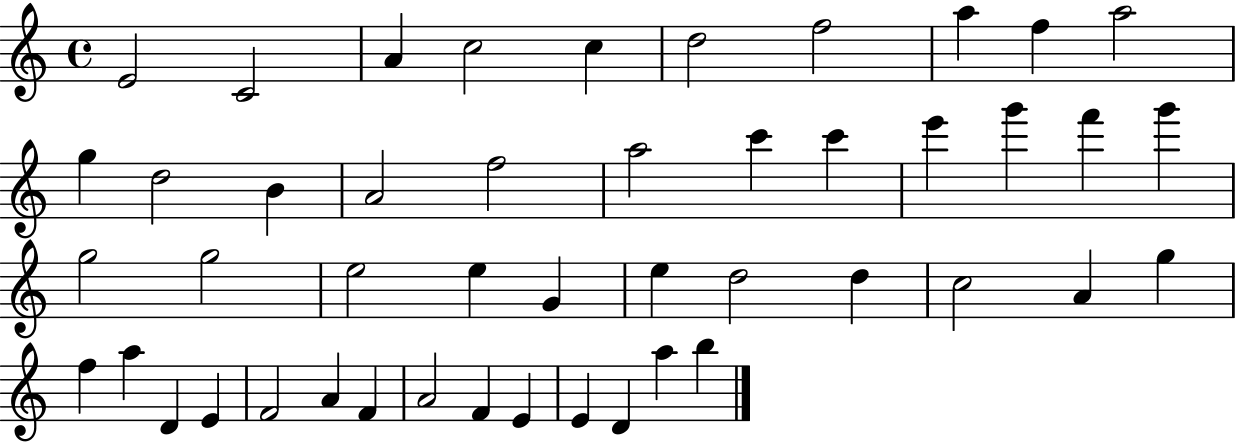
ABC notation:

X:1
T:
M:C
L:1/8
K:C
E4 C4 | A2 c4 c2 | d4 f4 | a2 f2 a4 |
g2 d4 B2 | A4 f4 | a4 c'2 c'2 | e'2 g'2 f'2 g'2 |
g4 g4 | e4 e2 G2 | e2 d4 d2 | c4 A2 g2 |
f2 a2 D2 E2 | F4 A2 F2 | A4 F2 E2 | E2 D2 a2 b2 |]